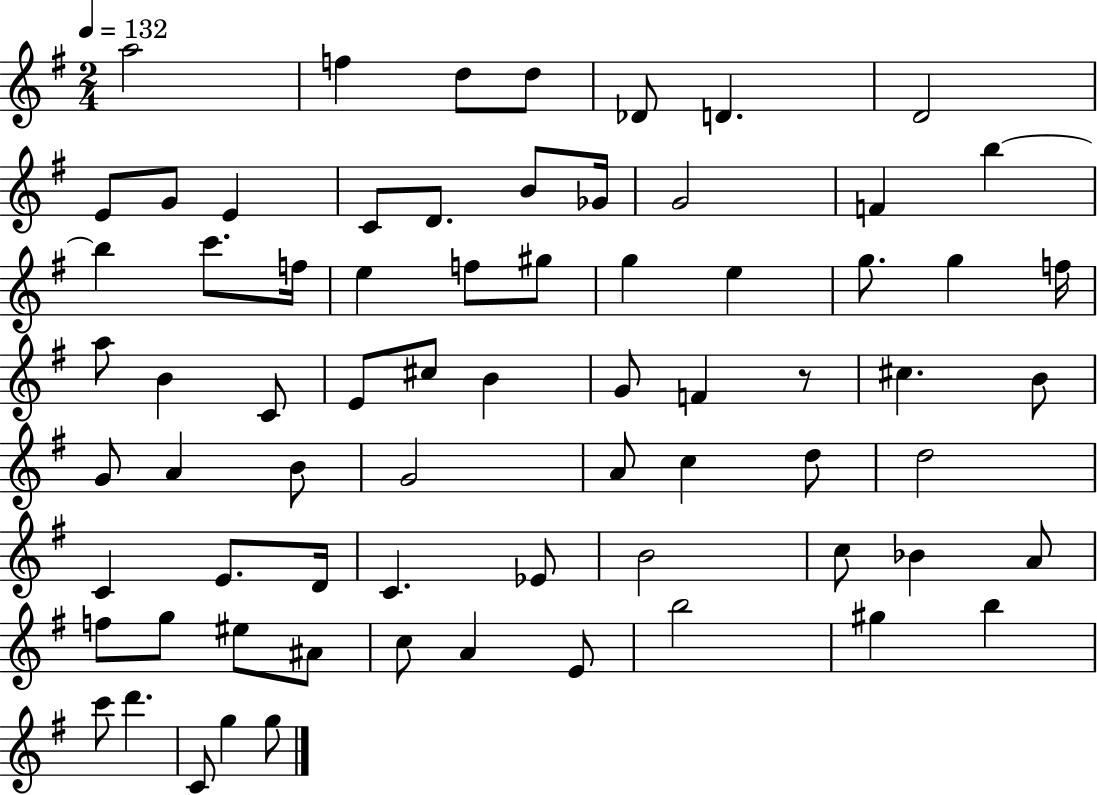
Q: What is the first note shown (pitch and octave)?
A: A5